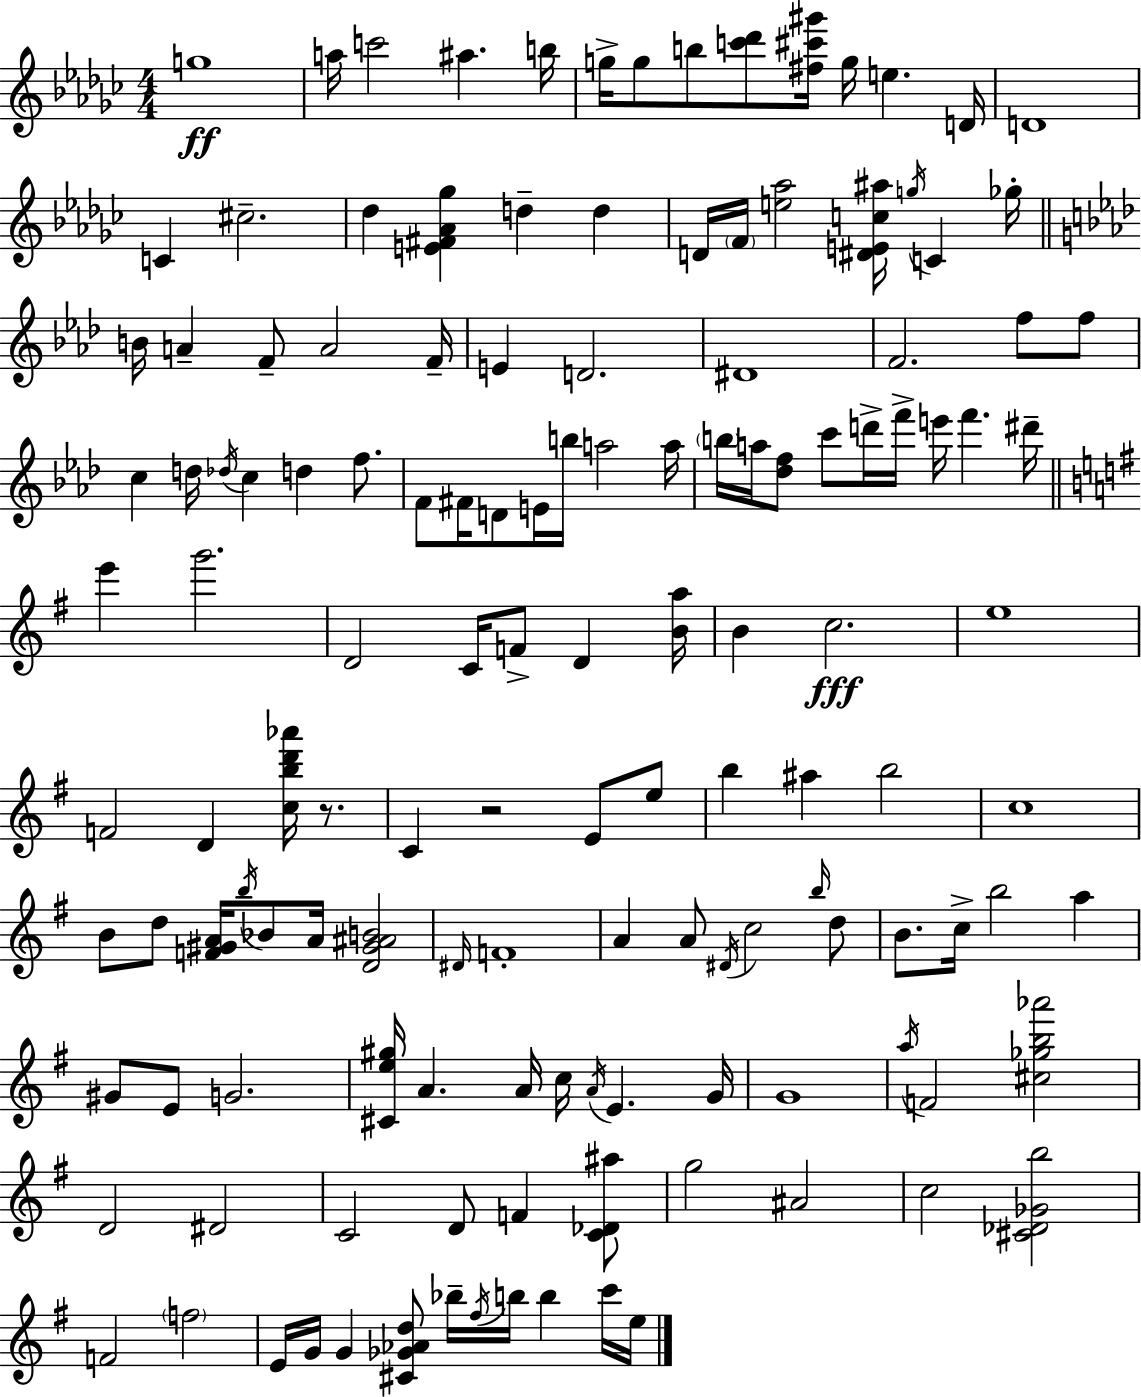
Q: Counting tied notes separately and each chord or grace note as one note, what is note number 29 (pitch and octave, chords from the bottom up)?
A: A4